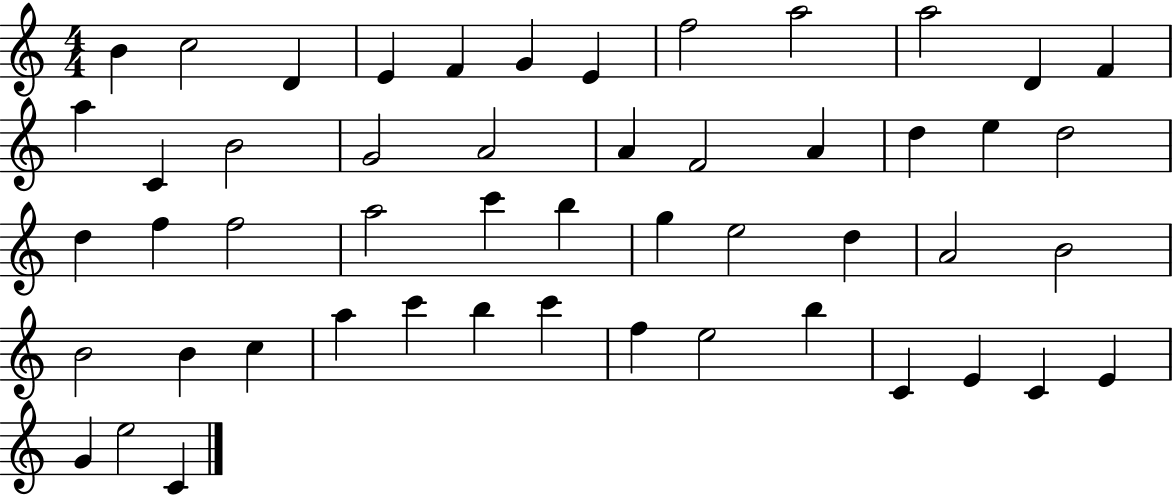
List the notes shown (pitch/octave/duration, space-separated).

B4/q C5/h D4/q E4/q F4/q G4/q E4/q F5/h A5/h A5/h D4/q F4/q A5/q C4/q B4/h G4/h A4/h A4/q F4/h A4/q D5/q E5/q D5/h D5/q F5/q F5/h A5/h C6/q B5/q G5/q E5/h D5/q A4/h B4/h B4/h B4/q C5/q A5/q C6/q B5/q C6/q F5/q E5/h B5/q C4/q E4/q C4/q E4/q G4/q E5/h C4/q